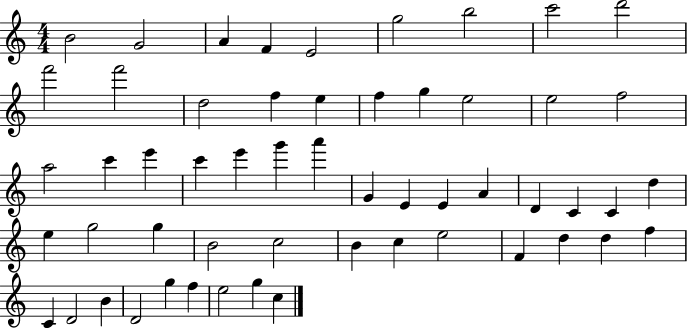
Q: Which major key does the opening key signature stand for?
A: C major